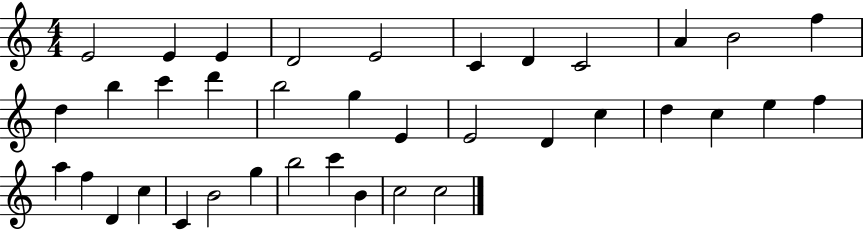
E4/h E4/q E4/q D4/h E4/h C4/q D4/q C4/h A4/q B4/h F5/q D5/q B5/q C6/q D6/q B5/h G5/q E4/q E4/h D4/q C5/q D5/q C5/q E5/q F5/q A5/q F5/q D4/q C5/q C4/q B4/h G5/q B5/h C6/q B4/q C5/h C5/h